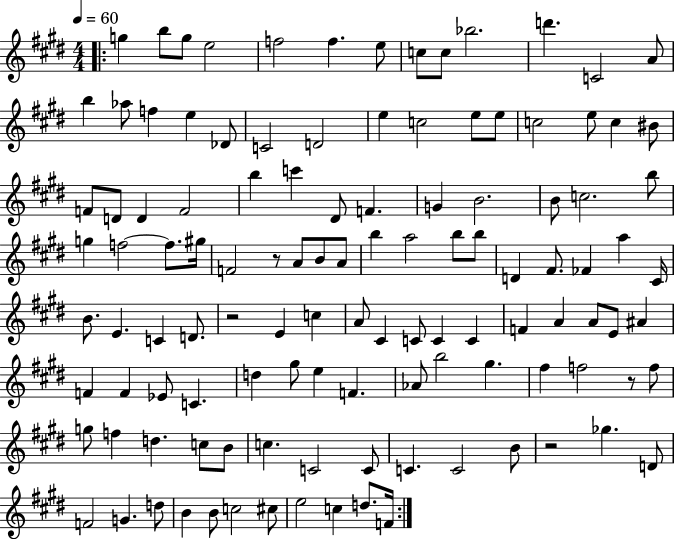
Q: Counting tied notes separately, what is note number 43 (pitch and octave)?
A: F5